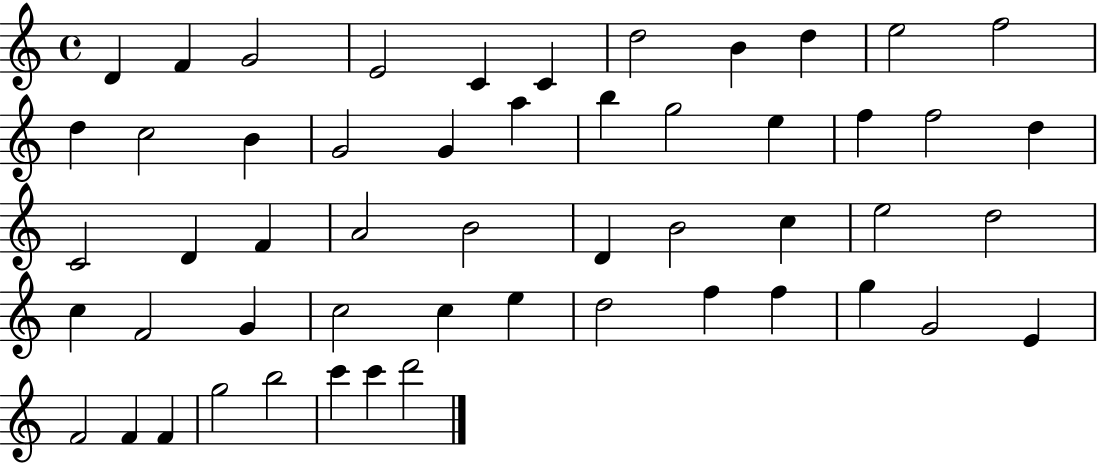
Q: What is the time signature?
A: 4/4